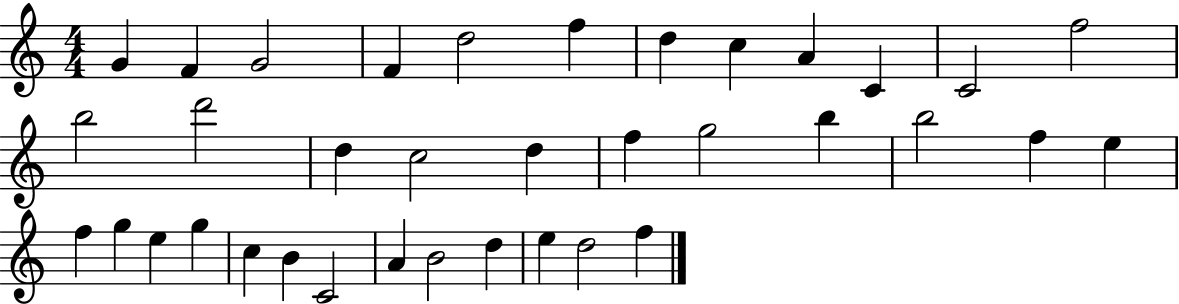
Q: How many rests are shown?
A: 0